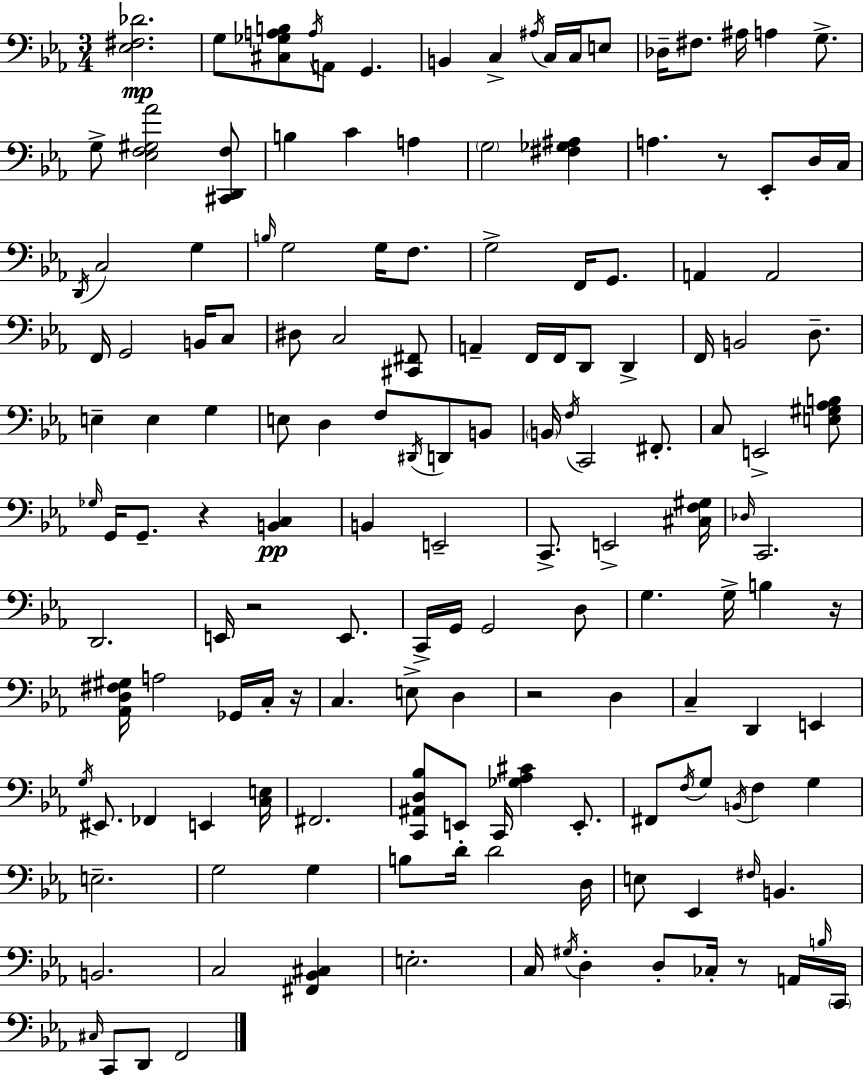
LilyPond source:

{
  \clef bass
  \numericTimeSignature
  \time 3/4
  \key ees \major
  <ees fis des'>2.\mp | g8 <cis ges a b>8 \acciaccatura { a16 } a,8 g,4. | b,4 c4-> \acciaccatura { ais16 } c16 c16 e8 | des16-- fis8. ais16 a4 g8.-> | \break g8-> <ees f gis aes'>2 <cis, d, f>8 | b4 c'4 a4 | \parenthesize g2 <fis ges ais>4 | a4. r8 ees,8-. d16 c16 | \break \acciaccatura { d,16 } c2 g4 | \grace { b16 } g2 g16 f8. | g2-> f,16 g,8. | a,4 a,2 | \break f,16 g,2 b,16 c8 | dis8 c2 <cis, fis,>8 | a,4-- f,16 f,16 d,8 d,4-> | f,16 b,2 d8.-- | \break e4-- e4 g4 | e8 d4 f8 \acciaccatura { dis,16 } d,8 b,8 | \parenthesize b,16 \acciaccatura { f16 } c,2 fis,8.-. | c8 e,2-> <e gis aes b>8 | \break \grace { ges16 } g,16 g,8.-- r4 <b, c>4\pp | b,4 e,2-- | c,8.-> e,2-> <cis f gis>16 | \grace { des16 } c,2. | \break d,2. | e,16 r2 e,8. | c,16-> g,16 g,2 d8 | g4. g16-> b4 r16 | \break <aes, d fis gis>16 a2 ges,16 c16-. r16 | c4. e8-> d4 | r2 d4 | c4-- d,4 e,4 | \break \acciaccatura { g16 } eis,8. fes,4 e,4 <c e>16 | fis,2. | <c, ais, d bes>8 e,8 c,16 <ges aes cis'>4 e,8.-. | fis,8 \acciaccatura { f16 } g8 \acciaccatura { b,16 } f4 g4 | \break e2.-- | g2 g4 | b8 d'16-. d'2 d16 | e8 ees,4 \grace { fis16 } b,4. | \break b,2. | c2 <fis, bes, cis>4 | e2.-. | c16 \acciaccatura { gis16 } d4-. d8-. ces16-. r8 a,16 \grace { b16 } \parenthesize c,16 | \break \grace { cis16 } c,8 d,8 f,2 | \bar "|."
}